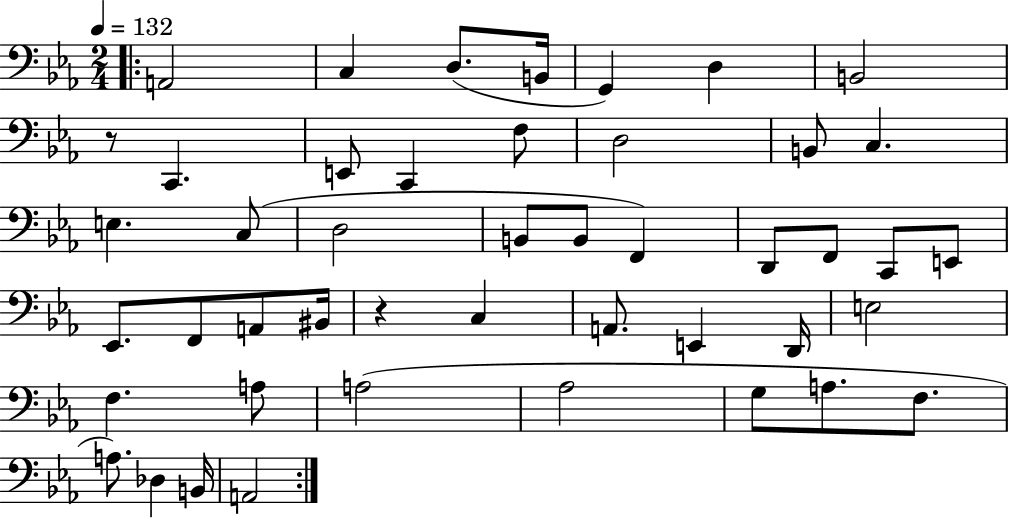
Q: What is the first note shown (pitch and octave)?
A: A2